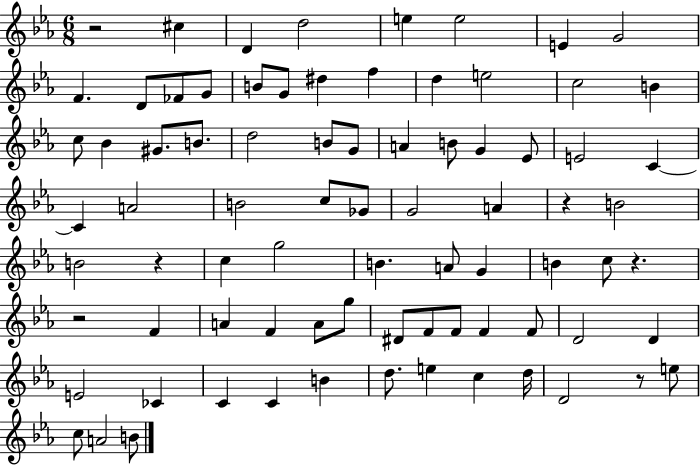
{
  \clef treble
  \numericTimeSignature
  \time 6/8
  \key ees \major
  r2 cis''4 | d'4 d''2 | e''4 e''2 | e'4 g'2 | \break f'4. d'8 fes'8 g'8 | b'8 g'8 dis''4 f''4 | d''4 e''2 | c''2 b'4 | \break c''8 bes'4 gis'8. b'8. | d''2 b'8 g'8 | a'4 b'8 g'4 ees'8 | e'2 c'4~ | \break c'4 a'2 | b'2 c''8 ges'8 | g'2 a'4 | r4 b'2 | \break b'2 r4 | c''4 g''2 | b'4. a'8 g'4 | b'4 c''8 r4. | \break r2 f'4 | a'4 f'4 a'8 g''8 | dis'8 f'8 f'8 f'4 f'8 | d'2 d'4 | \break e'2 ces'4 | c'4 c'4 b'4 | d''8. e''4 c''4 d''16 | d'2 r8 e''8 | \break c''8 a'2 b'8 | \bar "|."
}